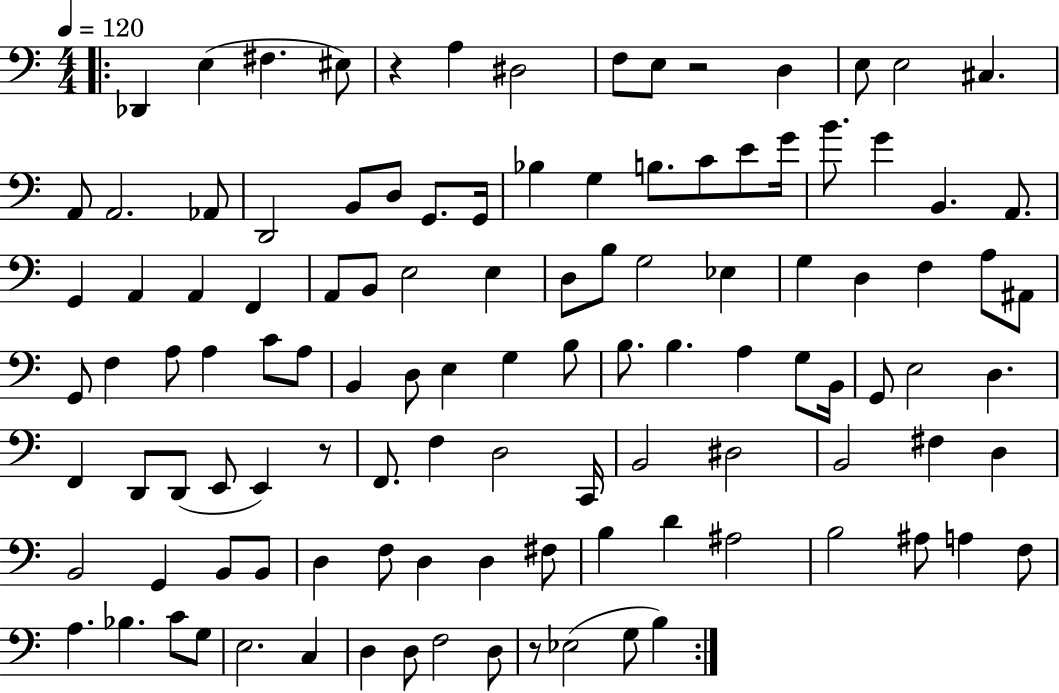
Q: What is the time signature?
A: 4/4